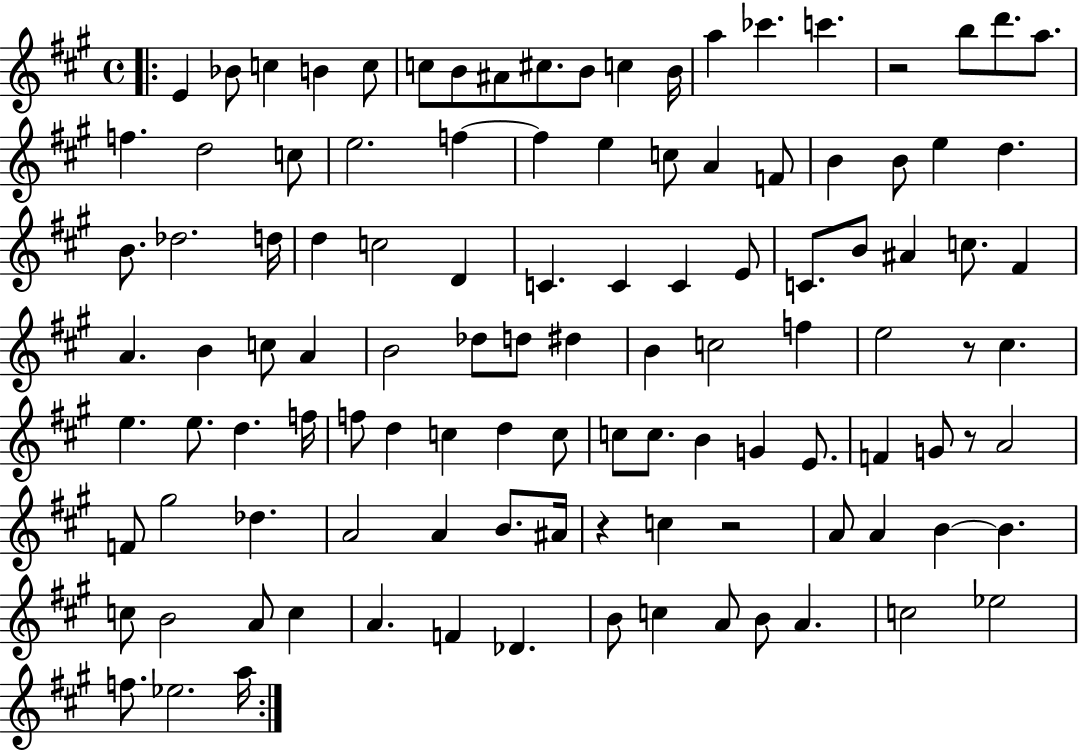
E4/q Bb4/e C5/q B4/q C5/e C5/e B4/e A#4/e C#5/e. B4/e C5/q B4/s A5/q Cb6/q. C6/q. R/h B5/e D6/e. A5/e. F5/q. D5/h C5/e E5/h. F5/q F5/q E5/q C5/e A4/q F4/e B4/q B4/e E5/q D5/q. B4/e. Db5/h. D5/s D5/q C5/h D4/q C4/q. C4/q C4/q E4/e C4/e. B4/e A#4/q C5/e. F#4/q A4/q. B4/q C5/e A4/q B4/h Db5/e D5/e D#5/q B4/q C5/h F5/q E5/h R/e C#5/q. E5/q. E5/e. D5/q. F5/s F5/e D5/q C5/q D5/q C5/e C5/e C5/e. B4/q G4/q E4/e. F4/q G4/e R/e A4/h F4/e G#5/h Db5/q. A4/h A4/q B4/e. A#4/s R/q C5/q R/h A4/e A4/q B4/q B4/q. C5/e B4/h A4/e C5/q A4/q. F4/q Db4/q. B4/e C5/q A4/e B4/e A4/q. C5/h Eb5/h F5/e. Eb5/h. A5/s